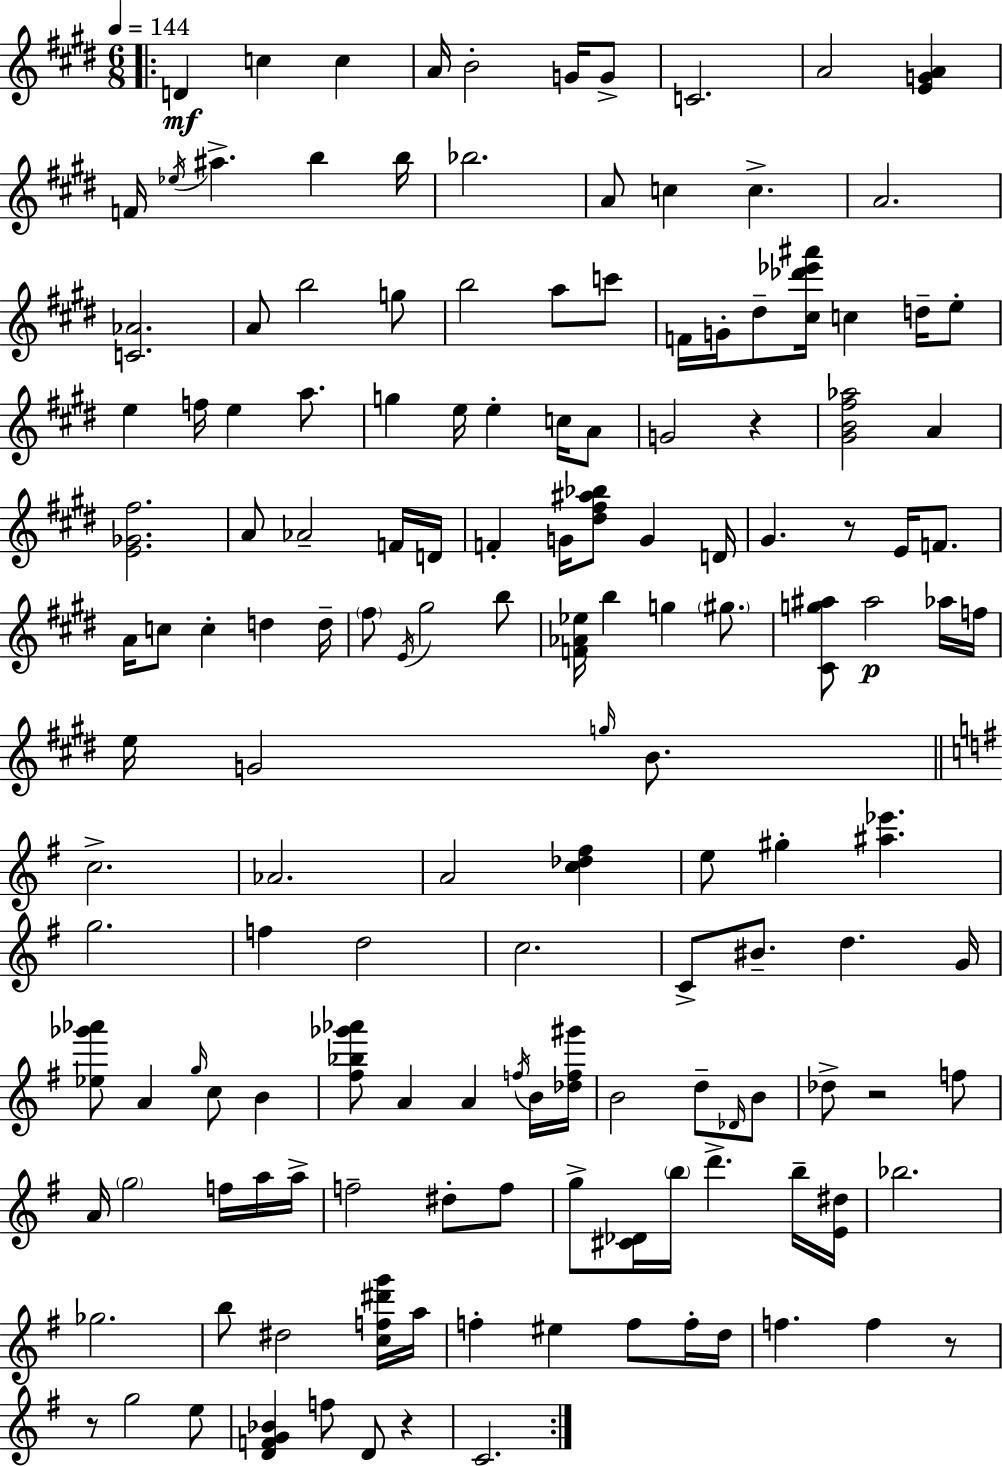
X:1
T:
M:6/8
L:1/8
Q:1/4=144
K:E
|: !mf!=D2 =c2 =c2 | A/2 .B4 =G/2 !accent!=G | =C6 | A4 [E=GA]2 |
=F/2 {/_e/2} !accent!^a3 b2 b/2 | _b6 | A =c2 !accent!=c3 | A6 |
[=C_A]6 | A b4 =g | b4 a =c' | =F/2 .=G/2 !tenuto!d [c_d'_e'^a']/2 =c2 !tenuto!=d/2 .=e |
e2 =f/2 e2 a3/2 | =g2 e/2 .e2 =c/2 A | =G4 z2 | [GBf_a]4 =A2 |
[E_Gf]6 | A !tenuto!_A4 =F/2 =D/2 | .=F2 =G/2 [d^f^a_b] =G2 =D/2 | G3 z E/2 =F3/2 |
A/2 =c .=c2 =d2 !tenuto!=d/2 | f {/E/2} g4 b | [=F_A_e]/2 b2 =g2 ^g3/2 | [C=g^a] !p!^a4 _a/2 =f/2 |
e/2 =G4 {=g/2} B3/2 ||
K:G
!accent!c6 | _A6 | A4 [c_df]2 | e .^g2 [^a_e']3 |
g6 | =f2 d4 | c6 | !accent!C !tenuto!^B3/2 d3 G/2 |
[_e_g'_a'] =A2 {=g/2} c B2 | [f_b_g'_a'] =A2 =A2 {/=f/2} =B/2 [_d=f^g']/2 | B4 !tenuto!d {_D/2} B | !accent!_d z4 =f |
A/2 g4 =f/2 a/2 !accent!a/2 | !tenuto!=f4 .^d =f | !accent!g [^C_D]/2 b/2 !accent!=d'3 !tenuto!b/2 [E^d]/2 | _b6 |
_g6 | b ^d4 [c=f^d'g']/2 a/2 | .=f2 ^e2 =f .=f/2 d/2 | =f3 =f2 z |
z g4 e | [D=FG_B]2 =f D z2 | C6 :|